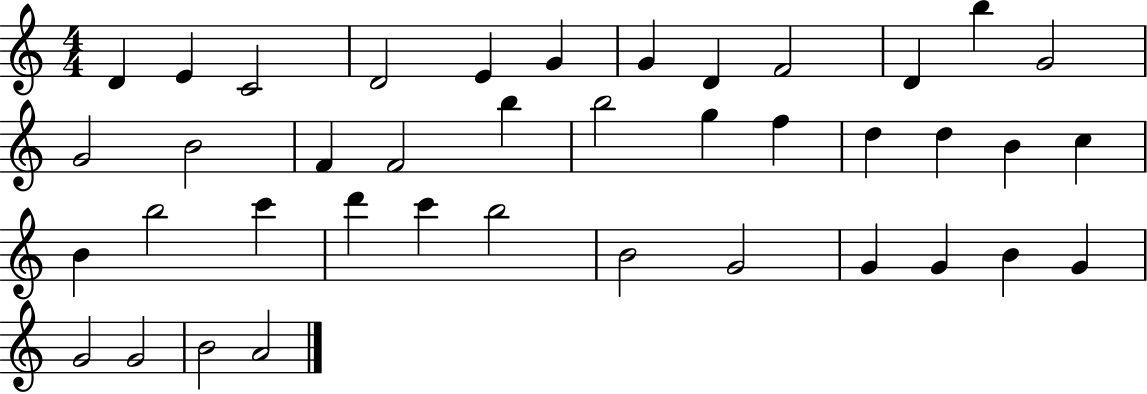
D4/q E4/q C4/h D4/h E4/q G4/q G4/q D4/q F4/h D4/q B5/q G4/h G4/h B4/h F4/q F4/h B5/q B5/h G5/q F5/q D5/q D5/q B4/q C5/q B4/q B5/h C6/q D6/q C6/q B5/h B4/h G4/h G4/q G4/q B4/q G4/q G4/h G4/h B4/h A4/h